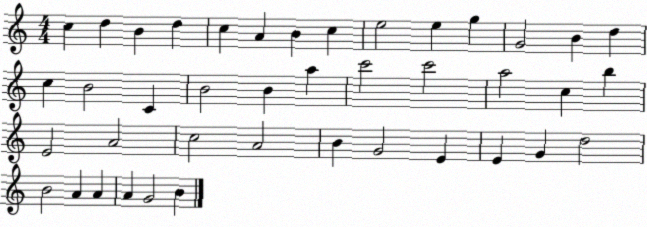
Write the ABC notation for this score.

X:1
T:
M:4/4
L:1/8
K:C
c2 d2 B2 d2 | c2 A2 B2 c2 | e4 e2 g2 | G4 B2 d2 |
c2 B4 C2 | B4 B2 a2 | c'4 c'4 | a4 c2 b2 |
E4 A4 | c4 A4 | B2 G4 E2 | E2 G2 d4 |
B4 A2 A2 | A2 G4 B2 |]